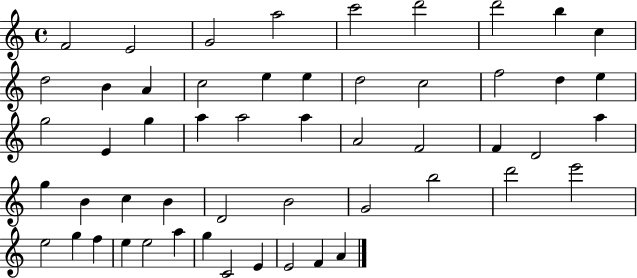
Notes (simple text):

F4/h E4/h G4/h A5/h C6/h D6/h D6/h B5/q C5/q D5/h B4/q A4/q C5/h E5/q E5/q D5/h C5/h F5/h D5/q E5/q G5/h E4/q G5/q A5/q A5/h A5/q A4/h F4/h F4/q D4/h A5/q G5/q B4/q C5/q B4/q D4/h B4/h G4/h B5/h D6/h E6/h E5/h G5/q F5/q E5/q E5/h A5/q G5/q C4/h E4/q E4/h F4/q A4/q